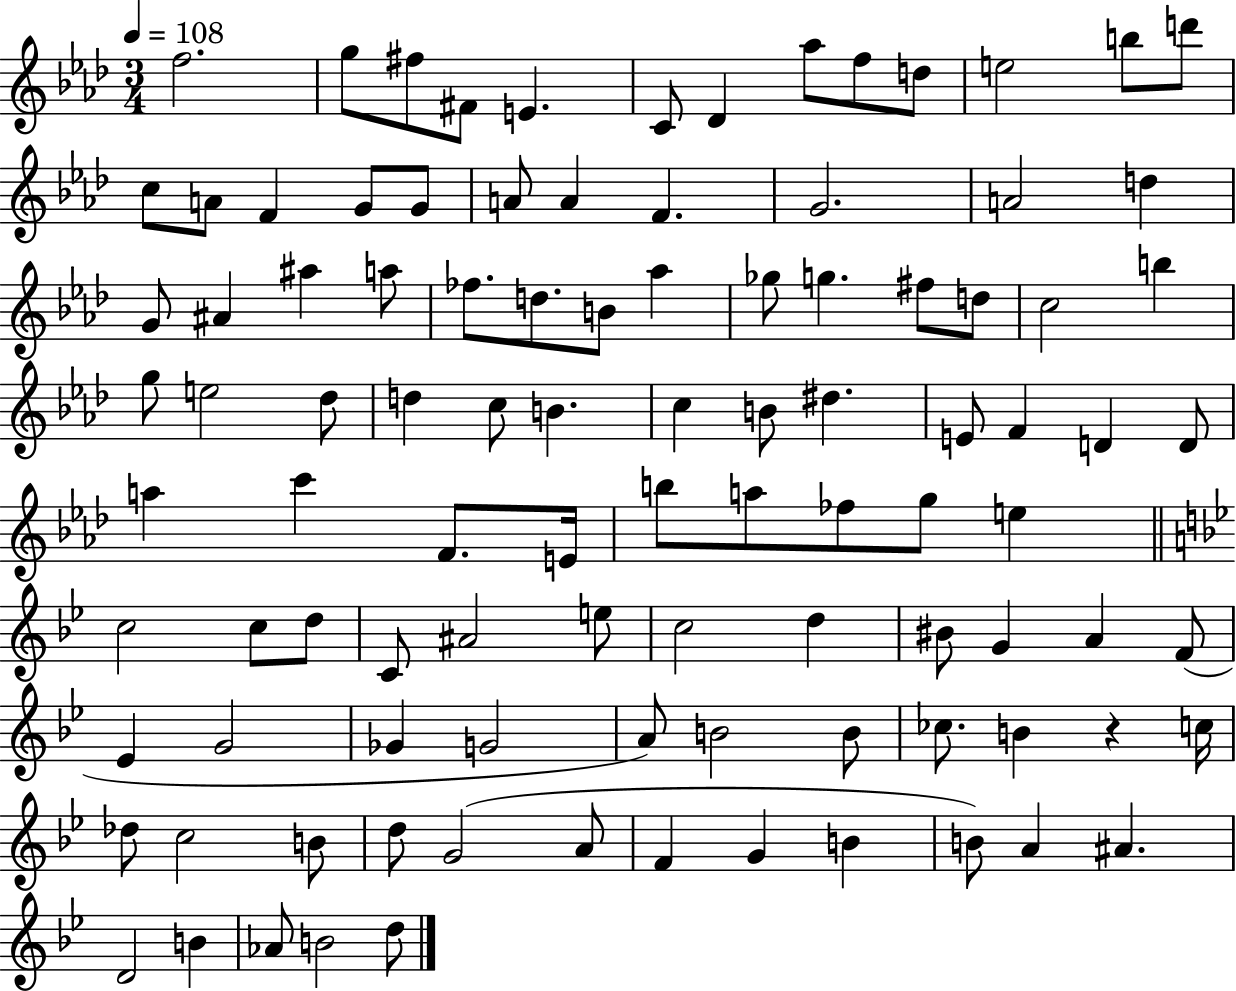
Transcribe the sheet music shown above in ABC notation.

X:1
T:
M:3/4
L:1/8
Q:1/4=108
K:Ab
f6 | g ^f ^F =E3 | C D2 a f =d | =e4 =b =d' |
c =A F2 G G | =A =A2 F3 | G6 | =A4 =d2 |
G ^A2 ^a2 =a | _f3/2 =d3/2 =B a2 | _g =g3 ^f =d | c4 =b2 |
g =e4 d | =d2 c =B3 | c2 =B ^d3 | =E F2 =D2 =D |
=a2 c'2 F3/2 =E/2 | =b =a _f g =e2 ||
K:Bb
c4 c d | C ^A4 =e | c4 d2 | ^B G2 A2 (F |
E2 G4 | _G2 =G4 | A) =B4 =B | _c3/2 =B2 z2 =c/2 |
_d c4 =B | d (G4 A | F2 G2 =B2 | =B) A2 ^A3 |
D4 =B2 | _A =B4 d |]